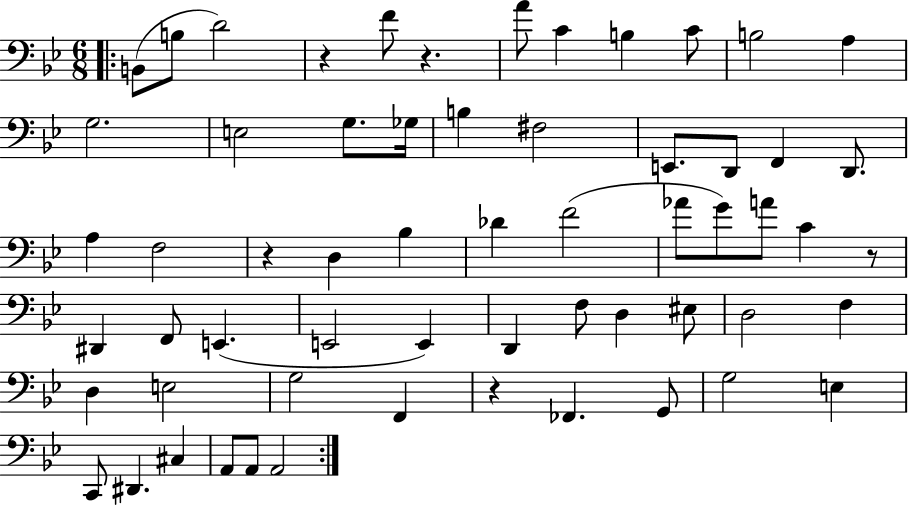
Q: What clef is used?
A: bass